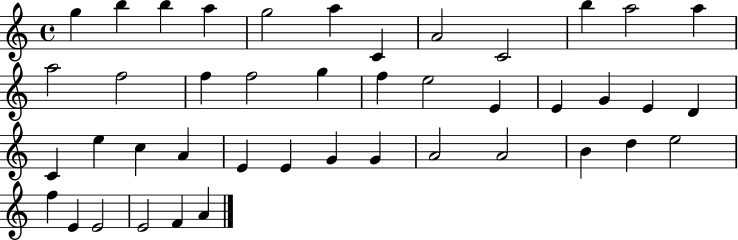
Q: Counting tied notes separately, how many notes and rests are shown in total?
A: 43